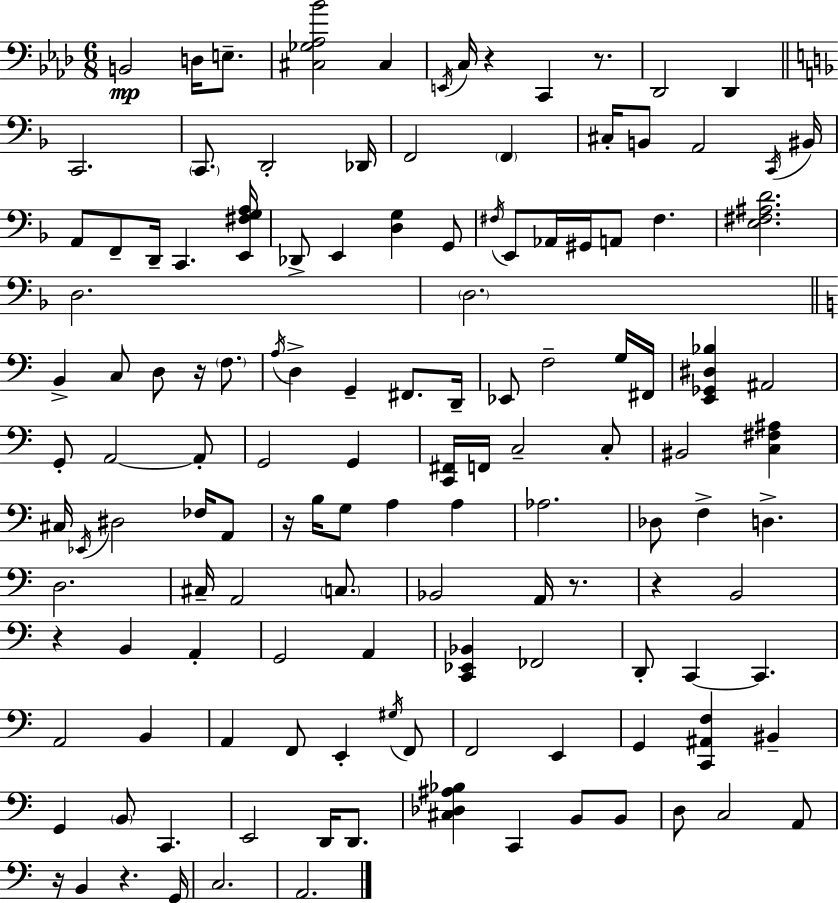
B2/h D3/s E3/e. [C#3,Gb3,Ab3,Bb4]/h C#3/q {E2/s} C3/s R/q C2/q R/e. Db2/h Db2/q C2/h. C2/e. D2/h Db2/s F2/h F2/q C#3/s B2/e A2/h {C2/s} B#2/s A2/e F2/e D2/s C2/q. [E2,F#3,G3,A3]/s Db2/e E2/q [D3,G3]/q G2/e {F#3/s} E2/e Ab2/s G#2/s A2/e F#3/q. [E3,F#3,A#3,D4]/h. D3/h. D3/h. B2/q C3/e D3/e R/s F3/e. {A3/s} D3/q G2/q F#2/e. D2/s Eb2/e F3/h G3/s F#2/s [E2,Gb2,D#3,Bb3]/q A#2/h G2/e A2/h A2/e G2/h G2/q [C2,F#2]/s F2/s C3/h C3/e B#2/h [C3,F#3,A#3]/q C#3/s {Eb2/s} D#3/h Fb3/s A2/e R/s B3/s G3/e A3/q A3/q Ab3/h. Db3/e F3/q D3/q. D3/h. C#3/s A2/h C3/e. Bb2/h A2/s R/e. R/q B2/h R/q B2/q A2/q G2/h A2/q [C2,Eb2,Bb2]/q Fb2/h D2/e C2/q C2/q. A2/h B2/q A2/q F2/e E2/q {G#3/s} F2/e F2/h E2/q G2/q [C2,A#2,F3]/q B#2/q G2/q B2/e C2/q. E2/h D2/s D2/e. [C#3,Db3,A#3,Bb3]/q C2/q B2/e B2/e D3/e C3/h A2/e R/s B2/q R/q. G2/s C3/h. A2/h.